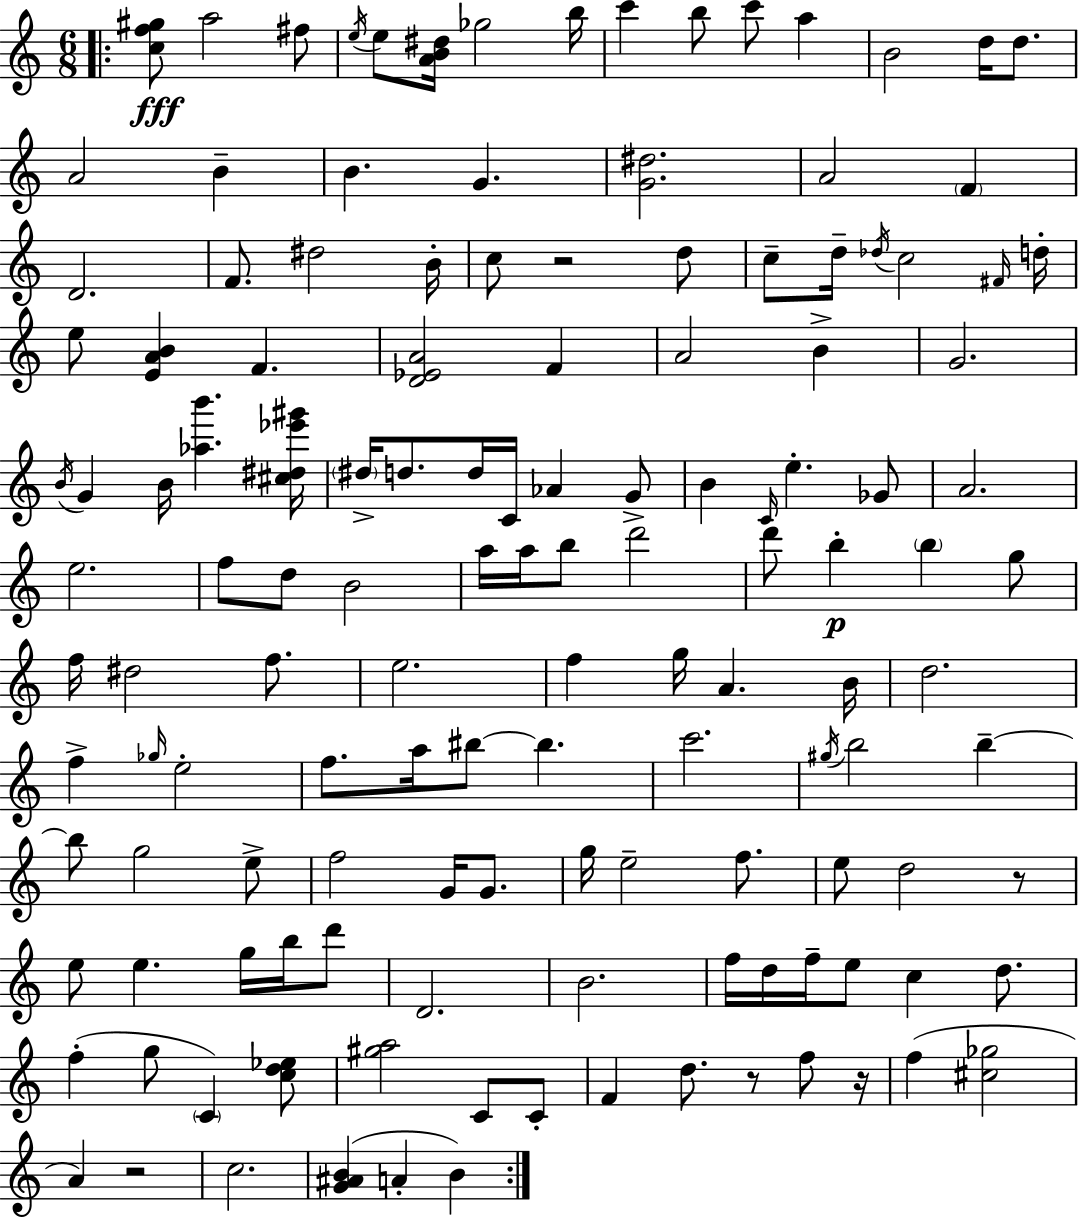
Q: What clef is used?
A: treble